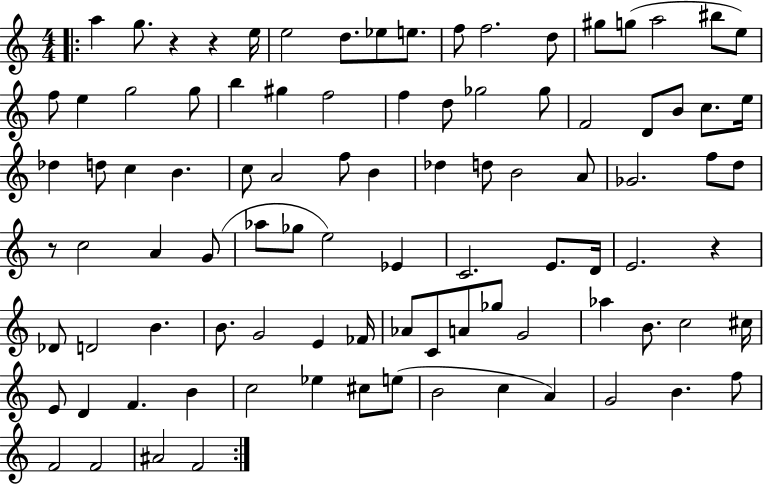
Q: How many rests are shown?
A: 4